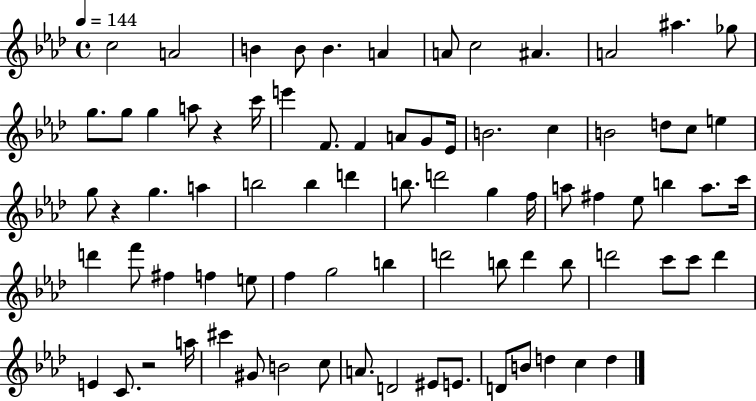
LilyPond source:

{
  \clef treble
  \time 4/4
  \defaultTimeSignature
  \key aes \major
  \tempo 4 = 144
  c''2 a'2 | b'4 b'8 b'4. a'4 | a'8 c''2 ais'4. | a'2 ais''4. ges''8 | \break g''8. g''8 g''4 a''8 r4 c'''16 | e'''4 f'8. f'4 a'8 g'8 ees'16 | b'2. c''4 | b'2 d''8 c''8 e''4 | \break g''8 r4 g''4. a''4 | b''2 b''4 d'''4 | b''8. d'''2 g''4 f''16 | a''8 fis''4 ees''8 b''4 a''8. c'''16 | \break d'''4 f'''8 fis''4 f''4 e''8 | f''4 g''2 b''4 | d'''2 b''8 d'''4 b''8 | d'''2 c'''8 c'''8 d'''4 | \break e'4 c'8. r2 a''16 | cis'''4 gis'8 b'2 c''8 | a'8. d'2 eis'8 e'8. | d'8 b'8 d''4 c''4 d''4 | \break \bar "|."
}